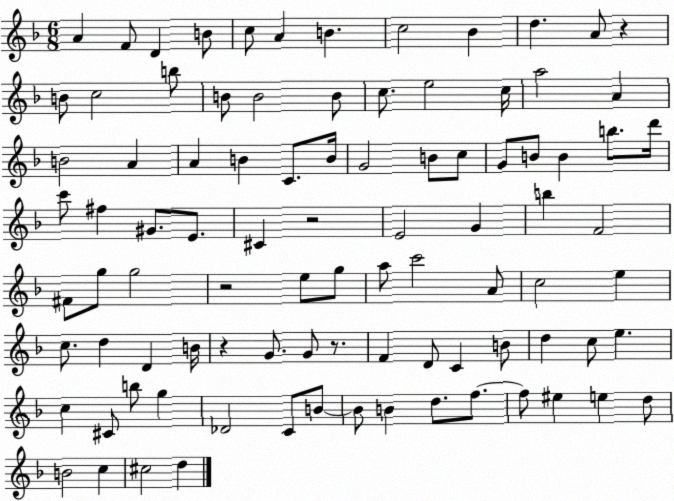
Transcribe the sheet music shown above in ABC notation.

X:1
T:
M:6/8
L:1/8
K:F
A2 F D2 =B | c A2 =B3 | c4 B2 | d3 A z2 |
=B c4 =b | =B =B4 =B | c3/2 e4 c/2 | a4 A2 |
=B4 A2 | A2 =B2 C3/2 =B/2 | G4 =B c | G =B =B2 =b3/2 d'/2 |
c' ^f2 ^G3/2 E3/2 | ^C2 z4 | E4 G2 | =b2 F4 |
^F g g4 | z4 e g | a c'4 A | c4 e2 |
c3/2 d2 D2 =B/2 | z2 G3/2 G z3/2 | F2 D C2 =B | d2 c e3 |
c2 ^C =b g2 | _D4 C =B- | =B =B2 d3/2 f3/2- | f ^e2 =e2 d |
=B4 c2 | ^c4 d2 |]